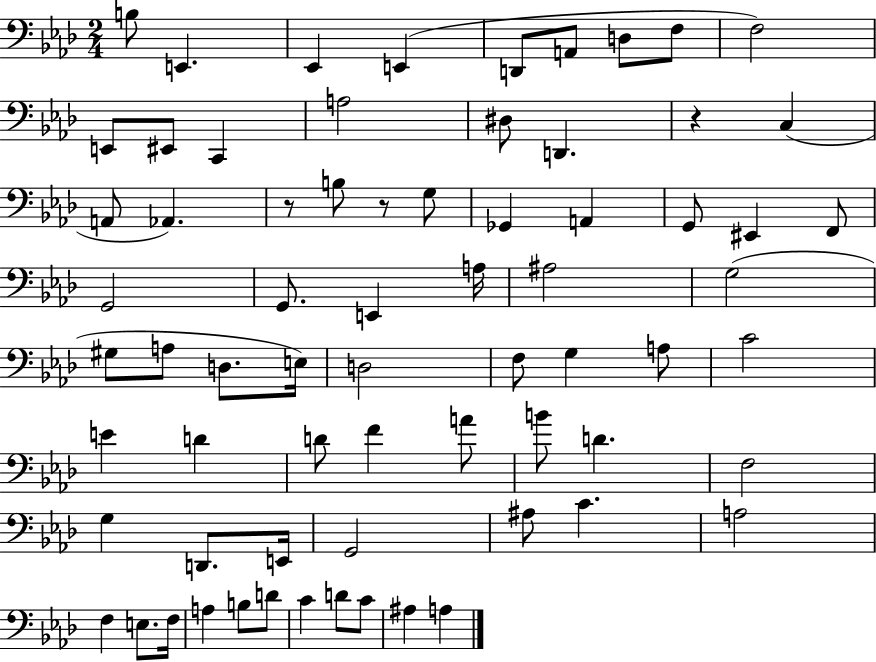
{
  \clef bass
  \numericTimeSignature
  \time 2/4
  \key aes \major
  b8 e,4. | ees,4 e,4( | d,8 a,8 d8 f8 | f2) | \break e,8 eis,8 c,4 | a2 | dis8 d,4. | r4 c4( | \break a,8 aes,4.) | r8 b8 r8 g8 | ges,4 a,4 | g,8 eis,4 f,8 | \break g,2 | g,8. e,4 a16 | ais2 | g2( | \break gis8 a8 d8. e16) | d2 | f8 g4 a8 | c'2 | \break e'4 d'4 | d'8 f'4 a'8 | b'8 d'4. | f2 | \break g4 d,8. e,16 | g,2 | ais8 c'4. | a2 | \break f4 e8. f16 | a4 b8 d'8 | c'4 d'8 c'8 | ais4 a4 | \break \bar "|."
}